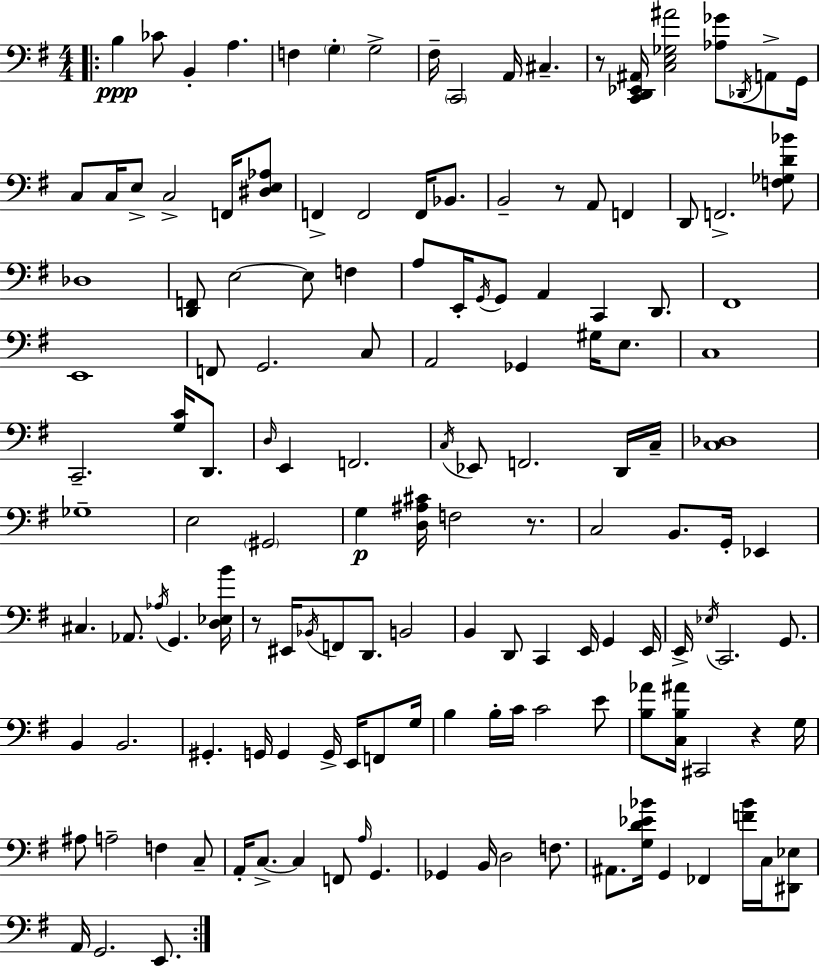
B3/q Cb4/e B2/q A3/q. F3/q G3/q G3/h F#3/s C2/h A2/s C#3/q. R/e [C2,D2,Eb2,A#2]/s [C3,E3,Gb3,A#4]/h [Ab3,Gb4]/e {Db2/s} A2/e G2/s C3/e C3/s E3/e C3/h F2/s [D#3,E3,Ab3]/e F2/q F2/h F2/s Bb2/e. B2/h R/e A2/e F2/q D2/e F2/h. [F3,Gb3,D4,Bb4]/e Db3/w [D2,F2]/e E3/h E3/e F3/q A3/e E2/s {G2/s} G2/e A2/q C2/q D2/e. F#2/w E2/w F2/e G2/h. C3/e A2/h Gb2/q G#3/s E3/e. C3/w C2/h. [G3,C4]/s D2/e. {D3/s} E2/q F2/h. {C3/s} Eb2/e F2/h. D2/s C3/s [C3,Db3]/w Gb3/w E3/h G#2/h G3/q [D3,A#3,C#4]/s F3/h R/e. C3/h B2/e. G2/s Eb2/q C#3/q. Ab2/e. {Ab3/s} G2/q. [D3,Eb3,B4]/s R/e E#2/s {Bb2/s} F2/e D2/e. B2/h B2/q D2/e C2/q E2/s G2/q E2/s E2/s {Eb3/s} C2/h. G2/e. B2/q B2/h. G#2/q. G2/s G2/q G2/s E2/s F2/e G3/s B3/q B3/s C4/s C4/h E4/e [B3,Ab4]/e [C3,B3,A#4]/s C#2/h R/q G3/s A#3/e A3/h F3/q C3/e A2/s C3/e. C3/q F2/e {A3/s} G2/q. Gb2/q B2/s D3/h F3/e. A#2/e. [G3,D4,Eb4,Bb4]/s G2/q Fb2/q [F4,Bb4]/s C3/s [D#2,Eb3]/e A2/s G2/h. E2/e.